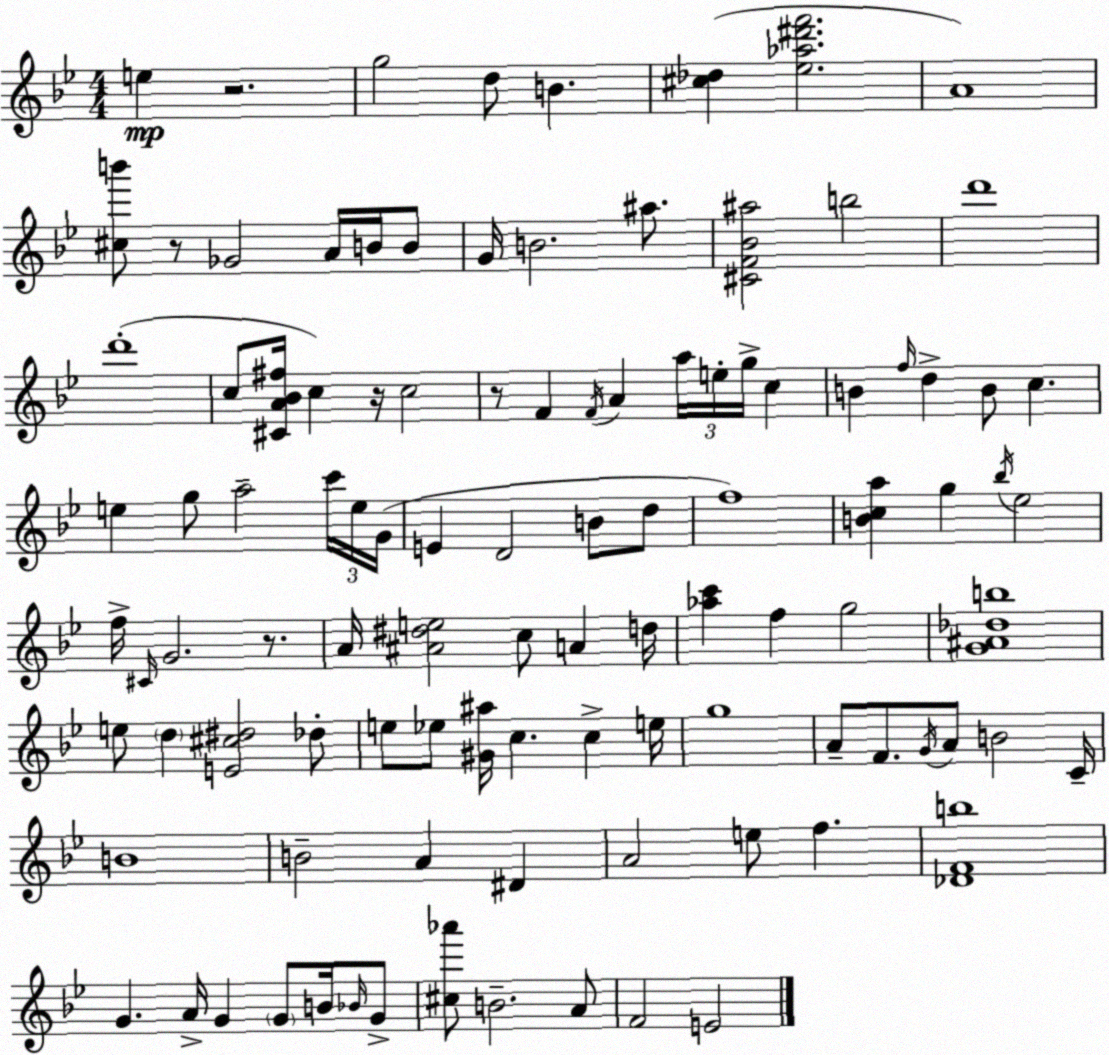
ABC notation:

X:1
T:
M:4/4
L:1/8
K:Gm
!mp!=e2 z6 | g4 d =B3 | ([^c_d]2 [e_a^d'f']6 | A8) |
[^c=b'] z _G4 A/2 =B/2 =B | G/2 =B6 ^a3/2 | [^CFB^a]4 =b4 | d'8 |
(.d'8 | c [^CAB^f]/2 =c2) z/2 =c4 | z F2 {/F/2} A2 (3a/2 .=e/2 !accent!g/2 c2 | =B2 {f/2} !accent!d2 =B c3 |
=e2 g !tenuto!a4 (3c'/2 =e/2 (G/2 | =E2 D4 =B d | f8) | [=Bca]2 g2 {/_b/2} e4 |
!accent!f/2 {^C/2} G6 z3/2 | A/2 [^A^d=e]4 c =A2 =d/2 | [_ac']2 f2 g4 | [G^A_d=b]8 |
=e d2 [=E^c^d]4 ._d | =e _e [^G^a]/2 c3 !accent!c2 =e/2 | g8 | !tenuto!A F3/2 {/G/2} A =B4 !tenuto!C/2 |
=B8 | !tenuto!=B4 A2 ^D2 | A4 =e f3 | [_DF=b]8 |
G3 !accent!A/2 G2 G =B/2 {_B/2} !accent!G | [^c_a'] !tenuto!=B6 =A | F4 =E4 |]